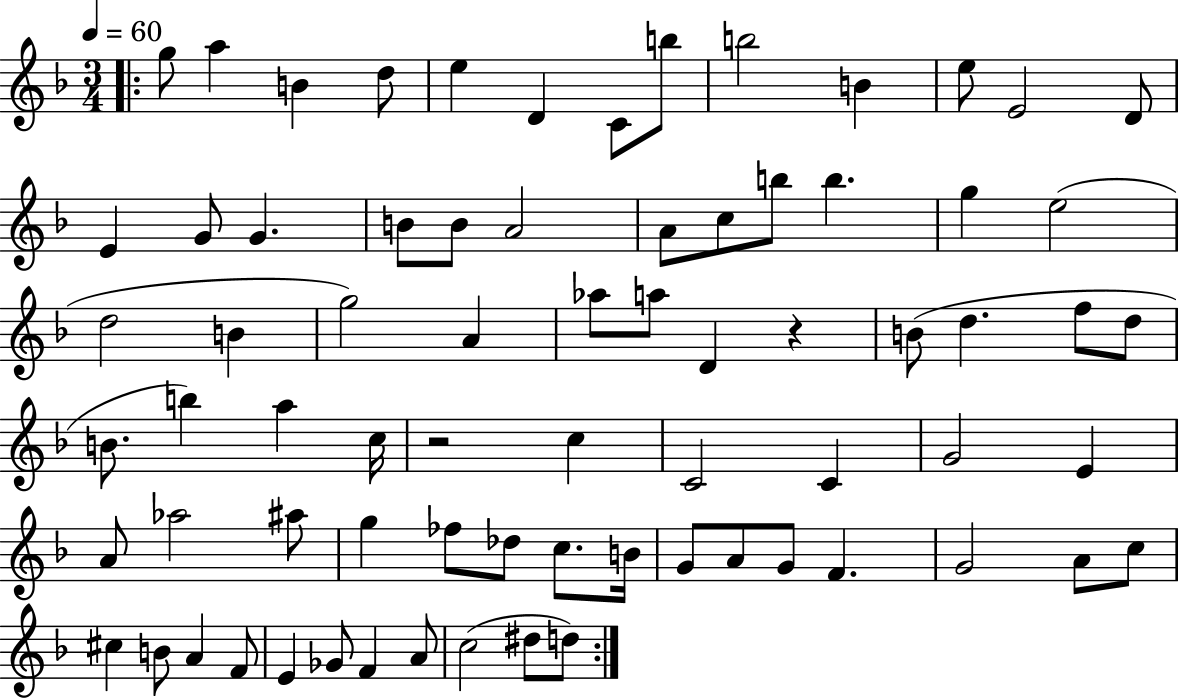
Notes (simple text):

G5/e A5/q B4/q D5/e E5/q D4/q C4/e B5/e B5/h B4/q E5/e E4/h D4/e E4/q G4/e G4/q. B4/e B4/e A4/h A4/e C5/e B5/e B5/q. G5/q E5/h D5/h B4/q G5/h A4/q Ab5/e A5/e D4/q R/q B4/e D5/q. F5/e D5/e B4/e. B5/q A5/q C5/s R/h C5/q C4/h C4/q G4/h E4/q A4/e Ab5/h A#5/e G5/q Fb5/e Db5/e C5/e. B4/s G4/e A4/e G4/e F4/q. G4/h A4/e C5/e C#5/q B4/e A4/q F4/e E4/q Gb4/e F4/q A4/e C5/h D#5/e D5/e